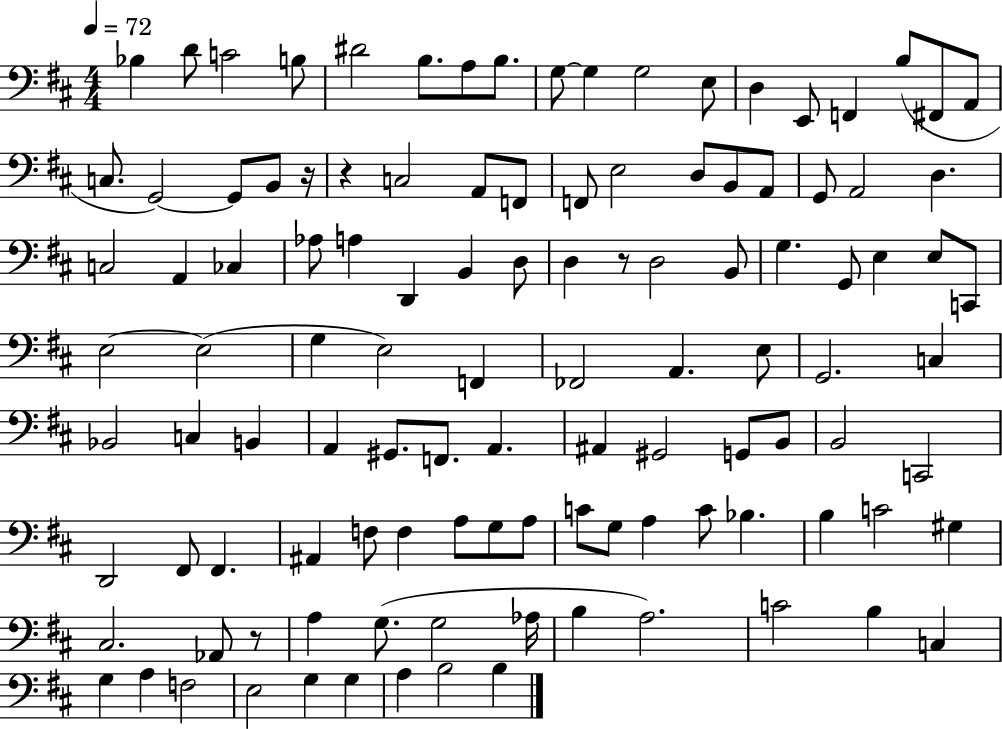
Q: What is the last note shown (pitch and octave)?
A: B3